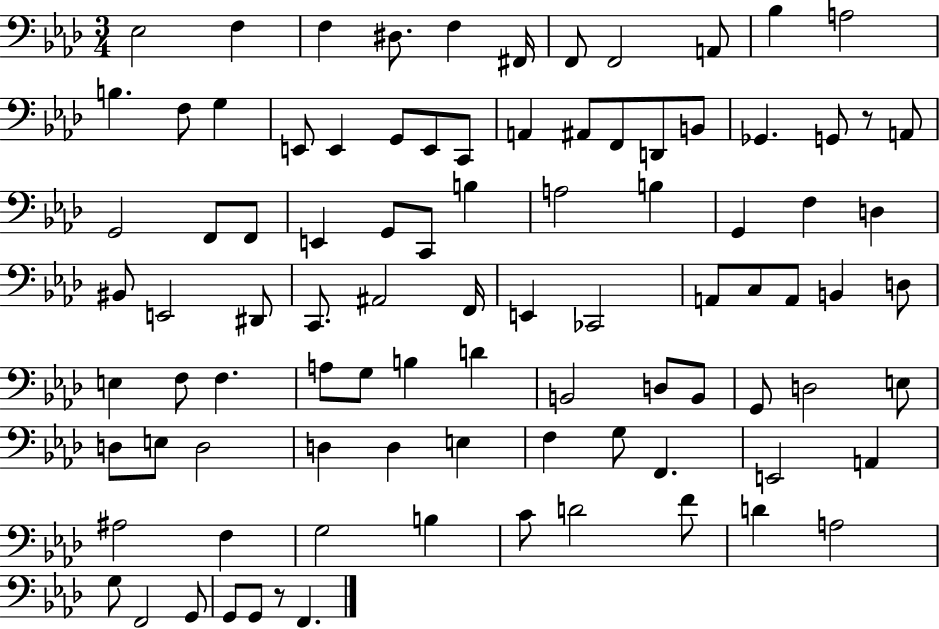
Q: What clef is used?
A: bass